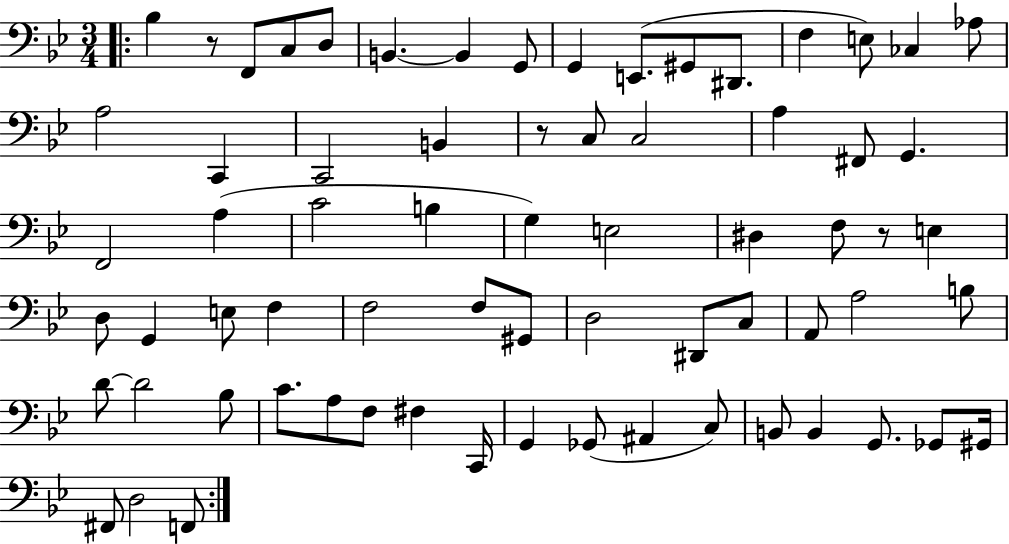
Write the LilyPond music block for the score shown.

{
  \clef bass
  \numericTimeSignature
  \time 3/4
  \key bes \major
  \repeat volta 2 { \bar ".|:" bes4 r8 f,8 c8 d8 | b,4.~ b,4 g,8 | g,4 e,8.( gis,8 dis,8. | f4 e8) ces4 aes8 | \break a2 c,4 | c,2 b,4 | r8 c8 c2 | a4 fis,8 g,4. | \break f,2 a4( | c'2 b4 | g4) e2 | dis4 f8 r8 e4 | \break d8 g,4 e8 f4 | f2 f8 gis,8 | d2 dis,8 c8 | a,8 a2 b8 | \break d'8~ d'2 bes8 | c'8. a8 f8 fis4 c,16 | g,4 ges,8( ais,4 c8) | b,8 b,4 g,8. ges,8 gis,16 | \break fis,8 d2 f,8 | }
}